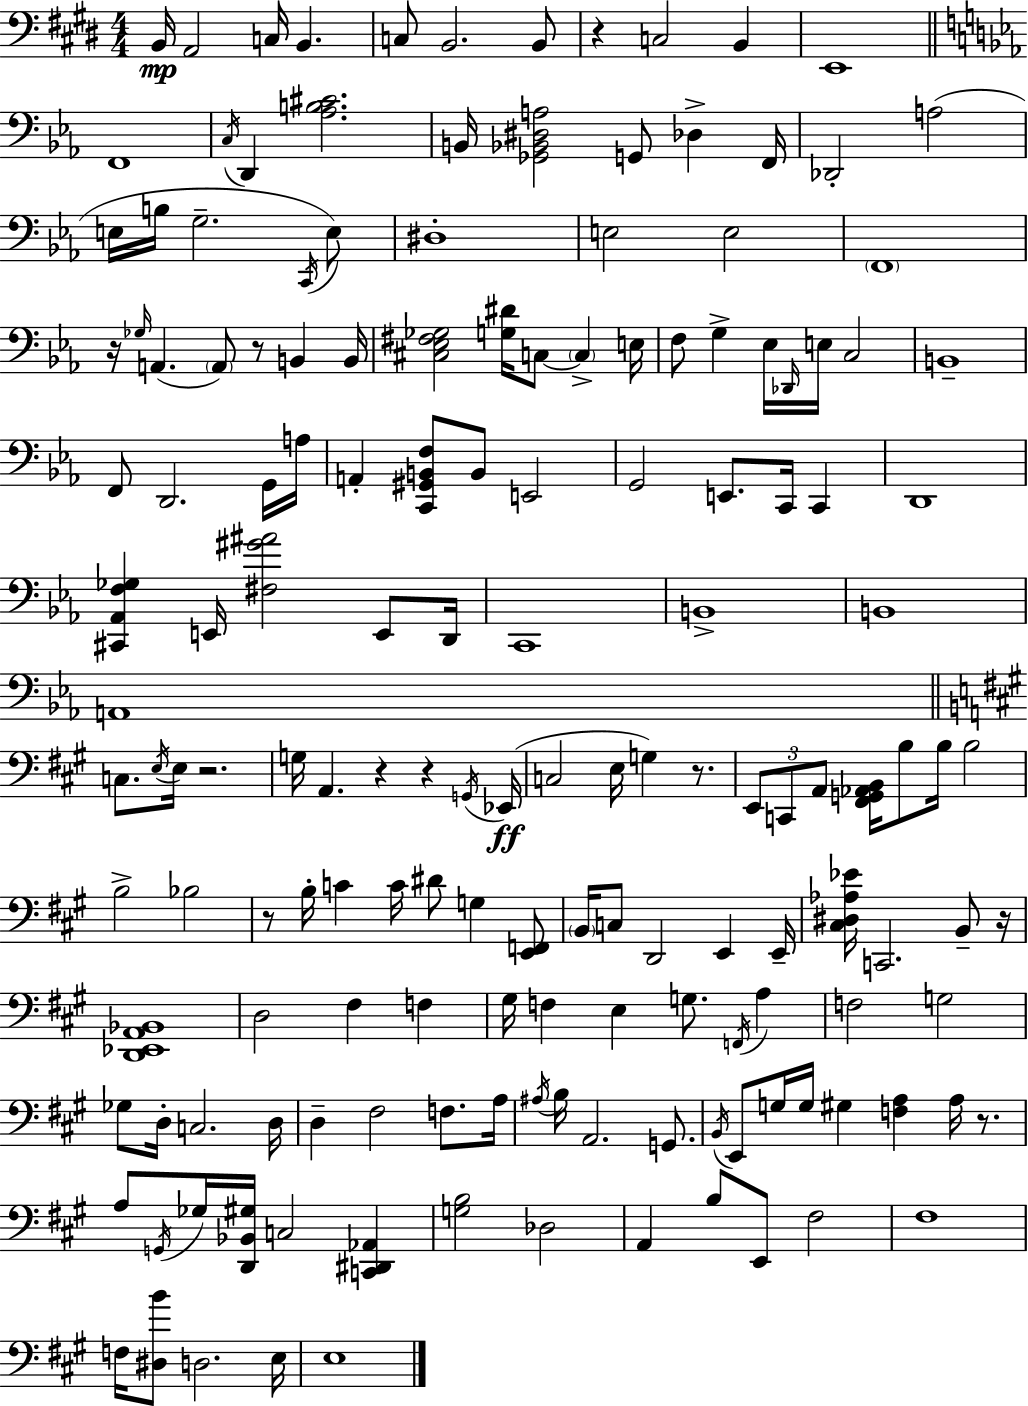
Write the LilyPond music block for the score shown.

{
  \clef bass
  \numericTimeSignature
  \time 4/4
  \key e \major
  b,16\mp a,2 c16 b,4. | c8 b,2. b,8 | r4 c2 b,4 | e,1 | \break \bar "||" \break \key ees \major f,1 | \acciaccatura { c16 } d,4 <aes b cis'>2. | b,16 <ges, bes, dis a>2 g,8 des4-> f,16 | des,2-. a2( | \break e16 b16 g2.-- \acciaccatura { c,16 } e8) | dis1-. | e2 e2 | \parenthesize f,1 | \break r16 \grace { ges16 }( a,4. \parenthesize a,8) r8 b,4 b,16 | <cis ees fis ges>2 <g dis'>16 c8~ \parenthesize c4-> e16 | f8 g4-> ees16 \grace { des,16 } e16 c2 | b,1-- | \break f,8 d,2. g,16 a16 | a,4-. <c, gis, b, f>8 b,8 e,2 | g,2 e,8. c,16 c,4 | d,1 | \break <cis, aes, f ges>4 e,16 <fis gis' ais'>2 e,8 d,16 | c,1 | b,1-> | b,1 | \break a,1 | \bar "||" \break \key a \major c8. \acciaccatura { e16 } e16 r2. | g16 a,4. r4 r4 \acciaccatura { g,16 }(\ff ees,16 | c2 e16 g4) r8. | \tuplet 3/2 { e,8 c,8 a,8 } <fis, g, aes, b,>16 b8 b16 b2 | \break b2-> bes2 | r8 b16-. c'4 c'16 dis'8 g4 <e, f,>8 | \parenthesize b,16 c8 d,2 e,4 e,16-- | <cis dis aes ees'>16 c,2. b,8-- r16 | \break <d, ees, a, bes,>1 | d2 fis4 f4 | gis16 f4 e4 g8. \acciaccatura { f,16 } a4 | f2 g2 | \break ges8 d16-. c2. d16 | d4-- fis2 f8. a16 | \acciaccatura { ais16 } b16 a,2. g,8. | \acciaccatura { b,16 } e,8 g16 g16 gis4 <f a>4 a16 r8. | \break a8 \acciaccatura { g,16 } ges16 <d, bes, gis>16 c2 <c, dis, aes,>4 | <g b>2 des2 | a,4 b8 e,8 fis2 | fis1 | \break f16 <dis b'>8 d2. e16 | e1 | \bar "|."
}